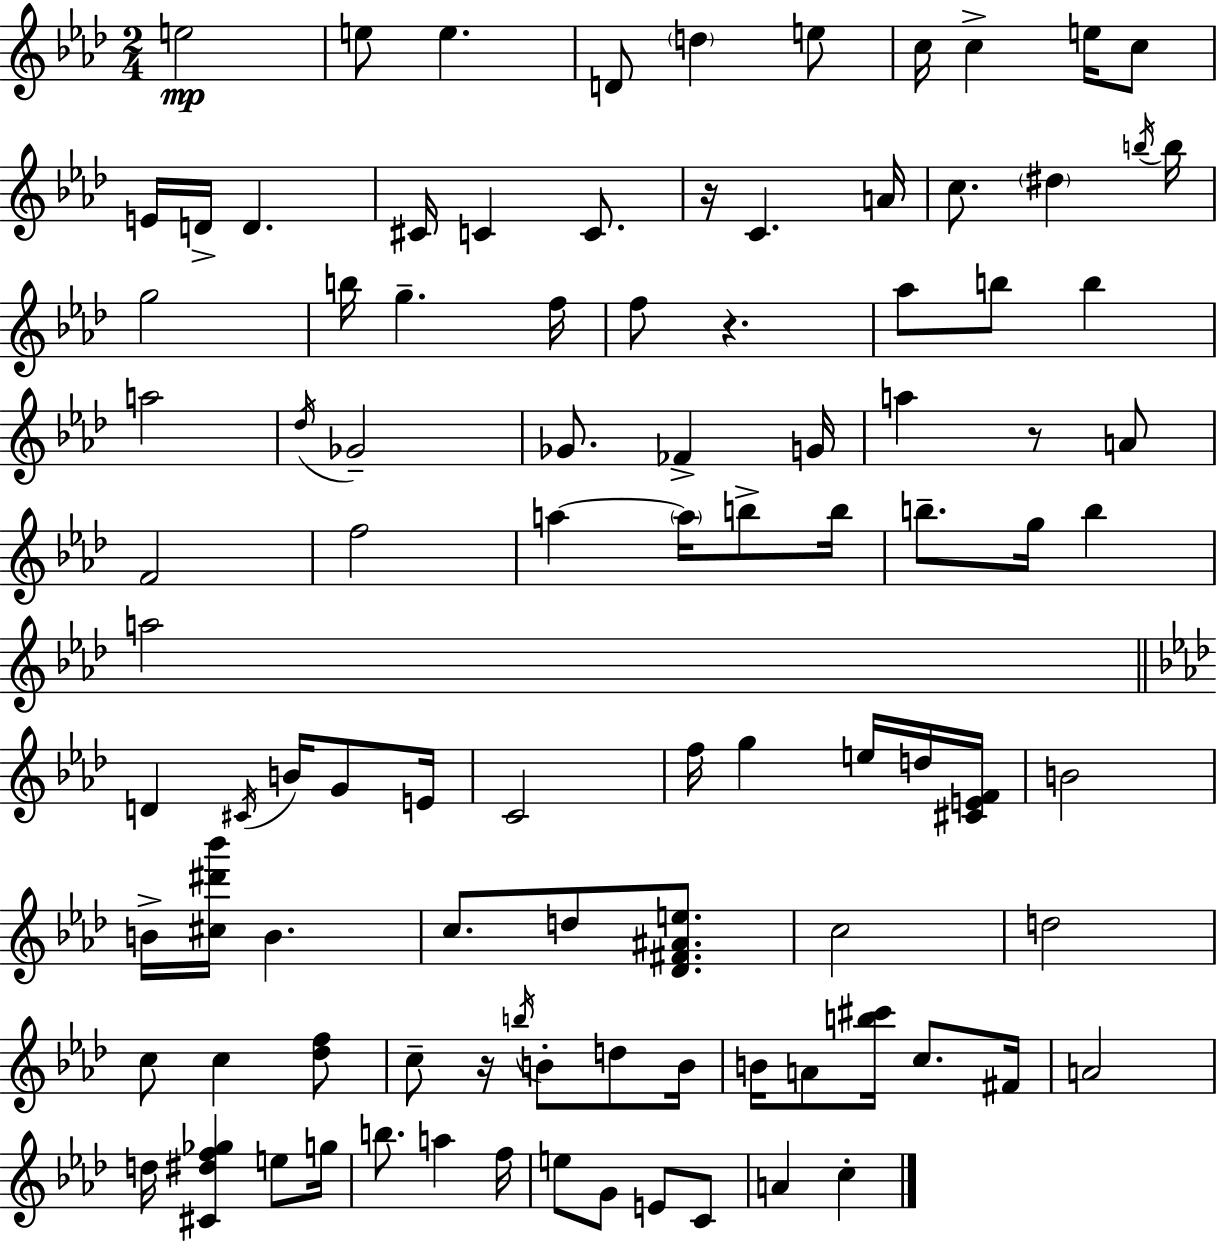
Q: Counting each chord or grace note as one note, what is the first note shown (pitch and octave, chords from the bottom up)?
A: E5